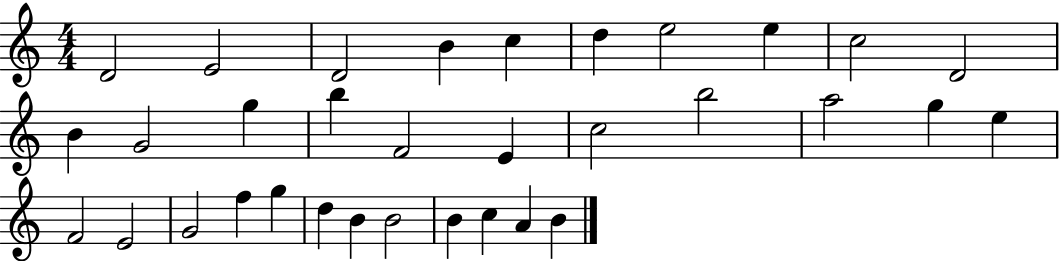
D4/h E4/h D4/h B4/q C5/q D5/q E5/h E5/q C5/h D4/h B4/q G4/h G5/q B5/q F4/h E4/q C5/h B5/h A5/h G5/q E5/q F4/h E4/h G4/h F5/q G5/q D5/q B4/q B4/h B4/q C5/q A4/q B4/q